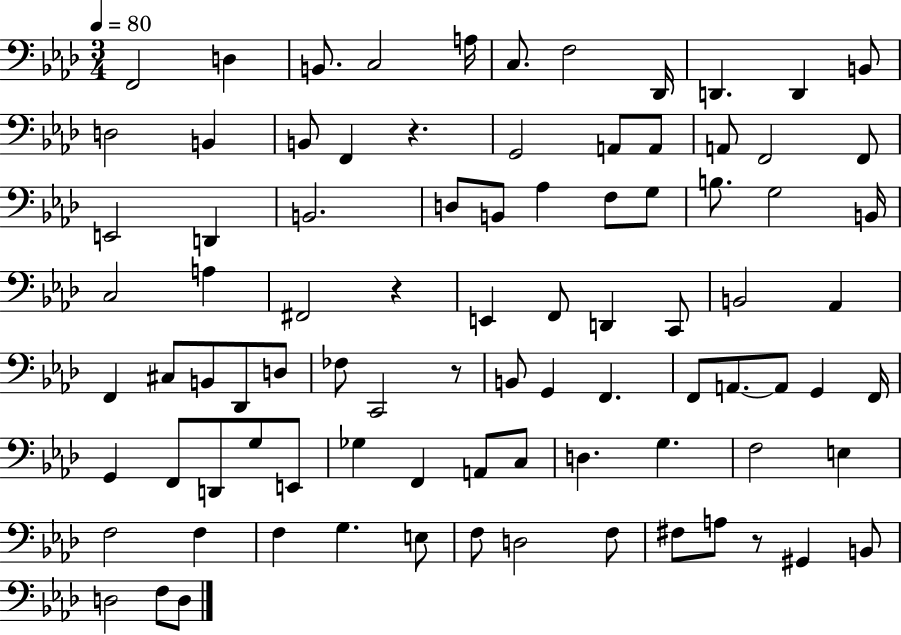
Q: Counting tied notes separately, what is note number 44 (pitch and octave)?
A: B2